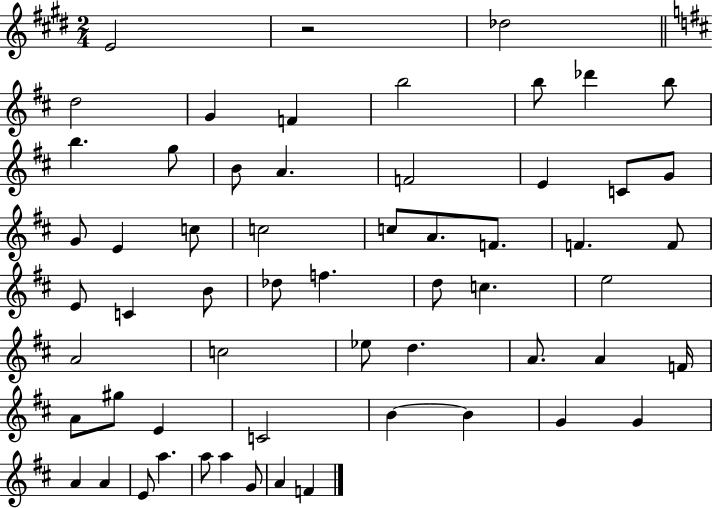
{
  \clef treble
  \numericTimeSignature
  \time 2/4
  \key e \major
  e'2 | r2 | des''2 | \bar "||" \break \key d \major d''2 | g'4 f'4 | b''2 | b''8 des'''4 b''8 | \break b''4. g''8 | b'8 a'4. | f'2 | e'4 c'8 g'8 | \break g'8 e'4 c''8 | c''2 | c''8 a'8. f'8. | f'4. f'8 | \break e'8 c'4 b'8 | des''8 f''4. | d''8 c''4. | e''2 | \break a'2 | c''2 | ees''8 d''4. | a'8. a'4 f'16 | \break a'8 gis''8 e'4 | c'2 | b'4~ b'4 | g'4 g'4 | \break a'4 a'4 | e'8 a''4. | a''8 a''4 g'8 | a'4 f'4 | \break \bar "|."
}